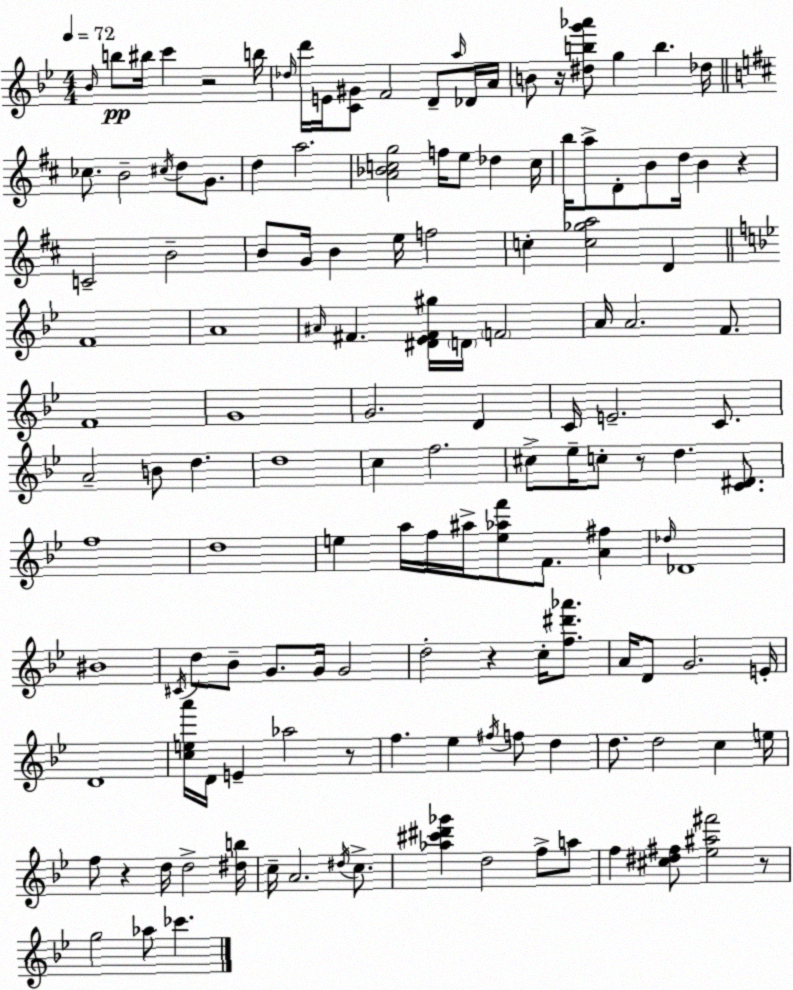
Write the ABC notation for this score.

X:1
T:
M:4/4
L:1/8
Q:1/4=72
K:Gm
{B/2} !pp!=b ^b/2 c'2 z4 =b/2 | {_d/2} =d'/2 =E/2 [C^G] F4 !tenuto!=D {a/2} _D/2 A/2 | =B z/2 [^d=bg'_a'] g2 =b3 _d/2 ||
K:Bm
_c3/2 !tenuto!B4 {/^c/2} d G3/2 | d2 a6 | [A_B=cg]4 =f/2 e _d2 =c/2 | b/2 !accent!a .D B d/2 B2 z2 |
!tenuto!=C4 !tenuto!B4 | B G/2 B2 e/2 =f4 | .=c2 [=c_ga]4 D2 ||
K:Gm
F8 | A8 | {^A/2} ^F3 [^DE^F^g]/2 =D/2 =F4 | A/2 A6 F3/2 |
F8 | G8 | G6 D2 | C/2 !tenuto!=E6 C3/2 |
!tenuto!A4 =B d3 | d8 | c2 f6 | !accent!^c !tenuto!e/2 .=c z d3 [=C^D]3/2 |
f8 | d8 | =e2 a/2 f/2 !accent!^a/2 [=e_af'] F3/2 [=A^f]2 | {_d/2} _D8 |
^B8 | {/^C/2} d !tenuto!B G3/2 G/2 G4 | .d4 z2 .c/2 [f^d'_a']3/2 | A/2 D G6 .=E/2 |
D8 | [c=ea']/2 D/2 !tenuto!=E2 _a4 z | f3 e2 {/^f/2} =f d2 | d3/2 d4 c2 =e/2 |
f z2 d/2 !accent!d4 [^d=b]/2 | !tenuto!c/2 A6 {/^d/2} !accent!c3/2 | [_a^c'^d'_g']2 =d4 !accent!f =a | f2 [^c^d^f] [e^a^f']4 z |
g4 _a _c'3 |]